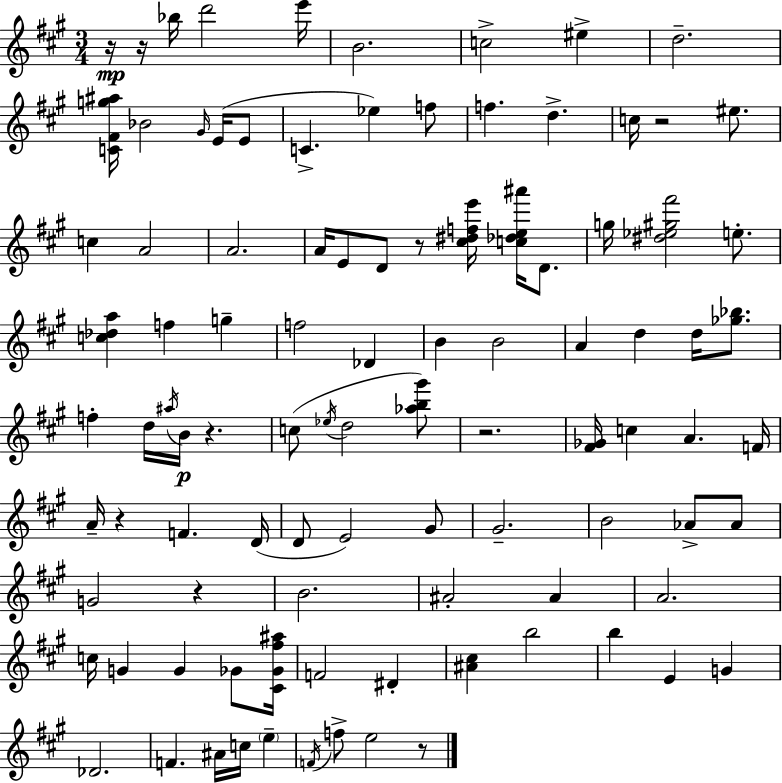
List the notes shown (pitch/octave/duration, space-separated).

R/s R/s Bb5/s D6/h E6/s B4/h. C5/h E#5/q D5/h. [C4,F#4,G5,A#5]/s Bb4/h {G#4/s} E4/s E4/e C4/q. Eb5/q F5/e F5/q. D5/q. C5/s R/h E#5/e. C5/q A4/h A4/h. A4/s E4/e D4/e R/e [C#5,D#5,F5,E6]/s [C5,Db5,E5,A#6]/s D4/e. G5/s [D#5,Eb5,G#5,F#6]/h E5/e. [C5,Db5,A5]/q F5/q G5/q F5/h Db4/q B4/q B4/h A4/q D5/q D5/s [Gb5,Bb5]/e. F5/q D5/s {A#5/s} B4/s R/q. C5/e {Eb5/s} D5/h [Ab5,B5,G#6]/e R/h. [F#4,Gb4]/s C5/q A4/q. F4/s A4/s R/q F4/q. D4/s D4/e E4/h G#4/e G#4/h. B4/h Ab4/e Ab4/e G4/h R/q B4/h. A#4/h A#4/q A4/h. C5/s G4/q G4/q Gb4/e [C#4,Gb4,F#5,A#5]/s F4/h D#4/q [A#4,C#5]/q B5/h B5/q E4/q G4/q Db4/h. F4/q. A#4/s C5/s E5/q {F4/s} F5/e E5/h R/e